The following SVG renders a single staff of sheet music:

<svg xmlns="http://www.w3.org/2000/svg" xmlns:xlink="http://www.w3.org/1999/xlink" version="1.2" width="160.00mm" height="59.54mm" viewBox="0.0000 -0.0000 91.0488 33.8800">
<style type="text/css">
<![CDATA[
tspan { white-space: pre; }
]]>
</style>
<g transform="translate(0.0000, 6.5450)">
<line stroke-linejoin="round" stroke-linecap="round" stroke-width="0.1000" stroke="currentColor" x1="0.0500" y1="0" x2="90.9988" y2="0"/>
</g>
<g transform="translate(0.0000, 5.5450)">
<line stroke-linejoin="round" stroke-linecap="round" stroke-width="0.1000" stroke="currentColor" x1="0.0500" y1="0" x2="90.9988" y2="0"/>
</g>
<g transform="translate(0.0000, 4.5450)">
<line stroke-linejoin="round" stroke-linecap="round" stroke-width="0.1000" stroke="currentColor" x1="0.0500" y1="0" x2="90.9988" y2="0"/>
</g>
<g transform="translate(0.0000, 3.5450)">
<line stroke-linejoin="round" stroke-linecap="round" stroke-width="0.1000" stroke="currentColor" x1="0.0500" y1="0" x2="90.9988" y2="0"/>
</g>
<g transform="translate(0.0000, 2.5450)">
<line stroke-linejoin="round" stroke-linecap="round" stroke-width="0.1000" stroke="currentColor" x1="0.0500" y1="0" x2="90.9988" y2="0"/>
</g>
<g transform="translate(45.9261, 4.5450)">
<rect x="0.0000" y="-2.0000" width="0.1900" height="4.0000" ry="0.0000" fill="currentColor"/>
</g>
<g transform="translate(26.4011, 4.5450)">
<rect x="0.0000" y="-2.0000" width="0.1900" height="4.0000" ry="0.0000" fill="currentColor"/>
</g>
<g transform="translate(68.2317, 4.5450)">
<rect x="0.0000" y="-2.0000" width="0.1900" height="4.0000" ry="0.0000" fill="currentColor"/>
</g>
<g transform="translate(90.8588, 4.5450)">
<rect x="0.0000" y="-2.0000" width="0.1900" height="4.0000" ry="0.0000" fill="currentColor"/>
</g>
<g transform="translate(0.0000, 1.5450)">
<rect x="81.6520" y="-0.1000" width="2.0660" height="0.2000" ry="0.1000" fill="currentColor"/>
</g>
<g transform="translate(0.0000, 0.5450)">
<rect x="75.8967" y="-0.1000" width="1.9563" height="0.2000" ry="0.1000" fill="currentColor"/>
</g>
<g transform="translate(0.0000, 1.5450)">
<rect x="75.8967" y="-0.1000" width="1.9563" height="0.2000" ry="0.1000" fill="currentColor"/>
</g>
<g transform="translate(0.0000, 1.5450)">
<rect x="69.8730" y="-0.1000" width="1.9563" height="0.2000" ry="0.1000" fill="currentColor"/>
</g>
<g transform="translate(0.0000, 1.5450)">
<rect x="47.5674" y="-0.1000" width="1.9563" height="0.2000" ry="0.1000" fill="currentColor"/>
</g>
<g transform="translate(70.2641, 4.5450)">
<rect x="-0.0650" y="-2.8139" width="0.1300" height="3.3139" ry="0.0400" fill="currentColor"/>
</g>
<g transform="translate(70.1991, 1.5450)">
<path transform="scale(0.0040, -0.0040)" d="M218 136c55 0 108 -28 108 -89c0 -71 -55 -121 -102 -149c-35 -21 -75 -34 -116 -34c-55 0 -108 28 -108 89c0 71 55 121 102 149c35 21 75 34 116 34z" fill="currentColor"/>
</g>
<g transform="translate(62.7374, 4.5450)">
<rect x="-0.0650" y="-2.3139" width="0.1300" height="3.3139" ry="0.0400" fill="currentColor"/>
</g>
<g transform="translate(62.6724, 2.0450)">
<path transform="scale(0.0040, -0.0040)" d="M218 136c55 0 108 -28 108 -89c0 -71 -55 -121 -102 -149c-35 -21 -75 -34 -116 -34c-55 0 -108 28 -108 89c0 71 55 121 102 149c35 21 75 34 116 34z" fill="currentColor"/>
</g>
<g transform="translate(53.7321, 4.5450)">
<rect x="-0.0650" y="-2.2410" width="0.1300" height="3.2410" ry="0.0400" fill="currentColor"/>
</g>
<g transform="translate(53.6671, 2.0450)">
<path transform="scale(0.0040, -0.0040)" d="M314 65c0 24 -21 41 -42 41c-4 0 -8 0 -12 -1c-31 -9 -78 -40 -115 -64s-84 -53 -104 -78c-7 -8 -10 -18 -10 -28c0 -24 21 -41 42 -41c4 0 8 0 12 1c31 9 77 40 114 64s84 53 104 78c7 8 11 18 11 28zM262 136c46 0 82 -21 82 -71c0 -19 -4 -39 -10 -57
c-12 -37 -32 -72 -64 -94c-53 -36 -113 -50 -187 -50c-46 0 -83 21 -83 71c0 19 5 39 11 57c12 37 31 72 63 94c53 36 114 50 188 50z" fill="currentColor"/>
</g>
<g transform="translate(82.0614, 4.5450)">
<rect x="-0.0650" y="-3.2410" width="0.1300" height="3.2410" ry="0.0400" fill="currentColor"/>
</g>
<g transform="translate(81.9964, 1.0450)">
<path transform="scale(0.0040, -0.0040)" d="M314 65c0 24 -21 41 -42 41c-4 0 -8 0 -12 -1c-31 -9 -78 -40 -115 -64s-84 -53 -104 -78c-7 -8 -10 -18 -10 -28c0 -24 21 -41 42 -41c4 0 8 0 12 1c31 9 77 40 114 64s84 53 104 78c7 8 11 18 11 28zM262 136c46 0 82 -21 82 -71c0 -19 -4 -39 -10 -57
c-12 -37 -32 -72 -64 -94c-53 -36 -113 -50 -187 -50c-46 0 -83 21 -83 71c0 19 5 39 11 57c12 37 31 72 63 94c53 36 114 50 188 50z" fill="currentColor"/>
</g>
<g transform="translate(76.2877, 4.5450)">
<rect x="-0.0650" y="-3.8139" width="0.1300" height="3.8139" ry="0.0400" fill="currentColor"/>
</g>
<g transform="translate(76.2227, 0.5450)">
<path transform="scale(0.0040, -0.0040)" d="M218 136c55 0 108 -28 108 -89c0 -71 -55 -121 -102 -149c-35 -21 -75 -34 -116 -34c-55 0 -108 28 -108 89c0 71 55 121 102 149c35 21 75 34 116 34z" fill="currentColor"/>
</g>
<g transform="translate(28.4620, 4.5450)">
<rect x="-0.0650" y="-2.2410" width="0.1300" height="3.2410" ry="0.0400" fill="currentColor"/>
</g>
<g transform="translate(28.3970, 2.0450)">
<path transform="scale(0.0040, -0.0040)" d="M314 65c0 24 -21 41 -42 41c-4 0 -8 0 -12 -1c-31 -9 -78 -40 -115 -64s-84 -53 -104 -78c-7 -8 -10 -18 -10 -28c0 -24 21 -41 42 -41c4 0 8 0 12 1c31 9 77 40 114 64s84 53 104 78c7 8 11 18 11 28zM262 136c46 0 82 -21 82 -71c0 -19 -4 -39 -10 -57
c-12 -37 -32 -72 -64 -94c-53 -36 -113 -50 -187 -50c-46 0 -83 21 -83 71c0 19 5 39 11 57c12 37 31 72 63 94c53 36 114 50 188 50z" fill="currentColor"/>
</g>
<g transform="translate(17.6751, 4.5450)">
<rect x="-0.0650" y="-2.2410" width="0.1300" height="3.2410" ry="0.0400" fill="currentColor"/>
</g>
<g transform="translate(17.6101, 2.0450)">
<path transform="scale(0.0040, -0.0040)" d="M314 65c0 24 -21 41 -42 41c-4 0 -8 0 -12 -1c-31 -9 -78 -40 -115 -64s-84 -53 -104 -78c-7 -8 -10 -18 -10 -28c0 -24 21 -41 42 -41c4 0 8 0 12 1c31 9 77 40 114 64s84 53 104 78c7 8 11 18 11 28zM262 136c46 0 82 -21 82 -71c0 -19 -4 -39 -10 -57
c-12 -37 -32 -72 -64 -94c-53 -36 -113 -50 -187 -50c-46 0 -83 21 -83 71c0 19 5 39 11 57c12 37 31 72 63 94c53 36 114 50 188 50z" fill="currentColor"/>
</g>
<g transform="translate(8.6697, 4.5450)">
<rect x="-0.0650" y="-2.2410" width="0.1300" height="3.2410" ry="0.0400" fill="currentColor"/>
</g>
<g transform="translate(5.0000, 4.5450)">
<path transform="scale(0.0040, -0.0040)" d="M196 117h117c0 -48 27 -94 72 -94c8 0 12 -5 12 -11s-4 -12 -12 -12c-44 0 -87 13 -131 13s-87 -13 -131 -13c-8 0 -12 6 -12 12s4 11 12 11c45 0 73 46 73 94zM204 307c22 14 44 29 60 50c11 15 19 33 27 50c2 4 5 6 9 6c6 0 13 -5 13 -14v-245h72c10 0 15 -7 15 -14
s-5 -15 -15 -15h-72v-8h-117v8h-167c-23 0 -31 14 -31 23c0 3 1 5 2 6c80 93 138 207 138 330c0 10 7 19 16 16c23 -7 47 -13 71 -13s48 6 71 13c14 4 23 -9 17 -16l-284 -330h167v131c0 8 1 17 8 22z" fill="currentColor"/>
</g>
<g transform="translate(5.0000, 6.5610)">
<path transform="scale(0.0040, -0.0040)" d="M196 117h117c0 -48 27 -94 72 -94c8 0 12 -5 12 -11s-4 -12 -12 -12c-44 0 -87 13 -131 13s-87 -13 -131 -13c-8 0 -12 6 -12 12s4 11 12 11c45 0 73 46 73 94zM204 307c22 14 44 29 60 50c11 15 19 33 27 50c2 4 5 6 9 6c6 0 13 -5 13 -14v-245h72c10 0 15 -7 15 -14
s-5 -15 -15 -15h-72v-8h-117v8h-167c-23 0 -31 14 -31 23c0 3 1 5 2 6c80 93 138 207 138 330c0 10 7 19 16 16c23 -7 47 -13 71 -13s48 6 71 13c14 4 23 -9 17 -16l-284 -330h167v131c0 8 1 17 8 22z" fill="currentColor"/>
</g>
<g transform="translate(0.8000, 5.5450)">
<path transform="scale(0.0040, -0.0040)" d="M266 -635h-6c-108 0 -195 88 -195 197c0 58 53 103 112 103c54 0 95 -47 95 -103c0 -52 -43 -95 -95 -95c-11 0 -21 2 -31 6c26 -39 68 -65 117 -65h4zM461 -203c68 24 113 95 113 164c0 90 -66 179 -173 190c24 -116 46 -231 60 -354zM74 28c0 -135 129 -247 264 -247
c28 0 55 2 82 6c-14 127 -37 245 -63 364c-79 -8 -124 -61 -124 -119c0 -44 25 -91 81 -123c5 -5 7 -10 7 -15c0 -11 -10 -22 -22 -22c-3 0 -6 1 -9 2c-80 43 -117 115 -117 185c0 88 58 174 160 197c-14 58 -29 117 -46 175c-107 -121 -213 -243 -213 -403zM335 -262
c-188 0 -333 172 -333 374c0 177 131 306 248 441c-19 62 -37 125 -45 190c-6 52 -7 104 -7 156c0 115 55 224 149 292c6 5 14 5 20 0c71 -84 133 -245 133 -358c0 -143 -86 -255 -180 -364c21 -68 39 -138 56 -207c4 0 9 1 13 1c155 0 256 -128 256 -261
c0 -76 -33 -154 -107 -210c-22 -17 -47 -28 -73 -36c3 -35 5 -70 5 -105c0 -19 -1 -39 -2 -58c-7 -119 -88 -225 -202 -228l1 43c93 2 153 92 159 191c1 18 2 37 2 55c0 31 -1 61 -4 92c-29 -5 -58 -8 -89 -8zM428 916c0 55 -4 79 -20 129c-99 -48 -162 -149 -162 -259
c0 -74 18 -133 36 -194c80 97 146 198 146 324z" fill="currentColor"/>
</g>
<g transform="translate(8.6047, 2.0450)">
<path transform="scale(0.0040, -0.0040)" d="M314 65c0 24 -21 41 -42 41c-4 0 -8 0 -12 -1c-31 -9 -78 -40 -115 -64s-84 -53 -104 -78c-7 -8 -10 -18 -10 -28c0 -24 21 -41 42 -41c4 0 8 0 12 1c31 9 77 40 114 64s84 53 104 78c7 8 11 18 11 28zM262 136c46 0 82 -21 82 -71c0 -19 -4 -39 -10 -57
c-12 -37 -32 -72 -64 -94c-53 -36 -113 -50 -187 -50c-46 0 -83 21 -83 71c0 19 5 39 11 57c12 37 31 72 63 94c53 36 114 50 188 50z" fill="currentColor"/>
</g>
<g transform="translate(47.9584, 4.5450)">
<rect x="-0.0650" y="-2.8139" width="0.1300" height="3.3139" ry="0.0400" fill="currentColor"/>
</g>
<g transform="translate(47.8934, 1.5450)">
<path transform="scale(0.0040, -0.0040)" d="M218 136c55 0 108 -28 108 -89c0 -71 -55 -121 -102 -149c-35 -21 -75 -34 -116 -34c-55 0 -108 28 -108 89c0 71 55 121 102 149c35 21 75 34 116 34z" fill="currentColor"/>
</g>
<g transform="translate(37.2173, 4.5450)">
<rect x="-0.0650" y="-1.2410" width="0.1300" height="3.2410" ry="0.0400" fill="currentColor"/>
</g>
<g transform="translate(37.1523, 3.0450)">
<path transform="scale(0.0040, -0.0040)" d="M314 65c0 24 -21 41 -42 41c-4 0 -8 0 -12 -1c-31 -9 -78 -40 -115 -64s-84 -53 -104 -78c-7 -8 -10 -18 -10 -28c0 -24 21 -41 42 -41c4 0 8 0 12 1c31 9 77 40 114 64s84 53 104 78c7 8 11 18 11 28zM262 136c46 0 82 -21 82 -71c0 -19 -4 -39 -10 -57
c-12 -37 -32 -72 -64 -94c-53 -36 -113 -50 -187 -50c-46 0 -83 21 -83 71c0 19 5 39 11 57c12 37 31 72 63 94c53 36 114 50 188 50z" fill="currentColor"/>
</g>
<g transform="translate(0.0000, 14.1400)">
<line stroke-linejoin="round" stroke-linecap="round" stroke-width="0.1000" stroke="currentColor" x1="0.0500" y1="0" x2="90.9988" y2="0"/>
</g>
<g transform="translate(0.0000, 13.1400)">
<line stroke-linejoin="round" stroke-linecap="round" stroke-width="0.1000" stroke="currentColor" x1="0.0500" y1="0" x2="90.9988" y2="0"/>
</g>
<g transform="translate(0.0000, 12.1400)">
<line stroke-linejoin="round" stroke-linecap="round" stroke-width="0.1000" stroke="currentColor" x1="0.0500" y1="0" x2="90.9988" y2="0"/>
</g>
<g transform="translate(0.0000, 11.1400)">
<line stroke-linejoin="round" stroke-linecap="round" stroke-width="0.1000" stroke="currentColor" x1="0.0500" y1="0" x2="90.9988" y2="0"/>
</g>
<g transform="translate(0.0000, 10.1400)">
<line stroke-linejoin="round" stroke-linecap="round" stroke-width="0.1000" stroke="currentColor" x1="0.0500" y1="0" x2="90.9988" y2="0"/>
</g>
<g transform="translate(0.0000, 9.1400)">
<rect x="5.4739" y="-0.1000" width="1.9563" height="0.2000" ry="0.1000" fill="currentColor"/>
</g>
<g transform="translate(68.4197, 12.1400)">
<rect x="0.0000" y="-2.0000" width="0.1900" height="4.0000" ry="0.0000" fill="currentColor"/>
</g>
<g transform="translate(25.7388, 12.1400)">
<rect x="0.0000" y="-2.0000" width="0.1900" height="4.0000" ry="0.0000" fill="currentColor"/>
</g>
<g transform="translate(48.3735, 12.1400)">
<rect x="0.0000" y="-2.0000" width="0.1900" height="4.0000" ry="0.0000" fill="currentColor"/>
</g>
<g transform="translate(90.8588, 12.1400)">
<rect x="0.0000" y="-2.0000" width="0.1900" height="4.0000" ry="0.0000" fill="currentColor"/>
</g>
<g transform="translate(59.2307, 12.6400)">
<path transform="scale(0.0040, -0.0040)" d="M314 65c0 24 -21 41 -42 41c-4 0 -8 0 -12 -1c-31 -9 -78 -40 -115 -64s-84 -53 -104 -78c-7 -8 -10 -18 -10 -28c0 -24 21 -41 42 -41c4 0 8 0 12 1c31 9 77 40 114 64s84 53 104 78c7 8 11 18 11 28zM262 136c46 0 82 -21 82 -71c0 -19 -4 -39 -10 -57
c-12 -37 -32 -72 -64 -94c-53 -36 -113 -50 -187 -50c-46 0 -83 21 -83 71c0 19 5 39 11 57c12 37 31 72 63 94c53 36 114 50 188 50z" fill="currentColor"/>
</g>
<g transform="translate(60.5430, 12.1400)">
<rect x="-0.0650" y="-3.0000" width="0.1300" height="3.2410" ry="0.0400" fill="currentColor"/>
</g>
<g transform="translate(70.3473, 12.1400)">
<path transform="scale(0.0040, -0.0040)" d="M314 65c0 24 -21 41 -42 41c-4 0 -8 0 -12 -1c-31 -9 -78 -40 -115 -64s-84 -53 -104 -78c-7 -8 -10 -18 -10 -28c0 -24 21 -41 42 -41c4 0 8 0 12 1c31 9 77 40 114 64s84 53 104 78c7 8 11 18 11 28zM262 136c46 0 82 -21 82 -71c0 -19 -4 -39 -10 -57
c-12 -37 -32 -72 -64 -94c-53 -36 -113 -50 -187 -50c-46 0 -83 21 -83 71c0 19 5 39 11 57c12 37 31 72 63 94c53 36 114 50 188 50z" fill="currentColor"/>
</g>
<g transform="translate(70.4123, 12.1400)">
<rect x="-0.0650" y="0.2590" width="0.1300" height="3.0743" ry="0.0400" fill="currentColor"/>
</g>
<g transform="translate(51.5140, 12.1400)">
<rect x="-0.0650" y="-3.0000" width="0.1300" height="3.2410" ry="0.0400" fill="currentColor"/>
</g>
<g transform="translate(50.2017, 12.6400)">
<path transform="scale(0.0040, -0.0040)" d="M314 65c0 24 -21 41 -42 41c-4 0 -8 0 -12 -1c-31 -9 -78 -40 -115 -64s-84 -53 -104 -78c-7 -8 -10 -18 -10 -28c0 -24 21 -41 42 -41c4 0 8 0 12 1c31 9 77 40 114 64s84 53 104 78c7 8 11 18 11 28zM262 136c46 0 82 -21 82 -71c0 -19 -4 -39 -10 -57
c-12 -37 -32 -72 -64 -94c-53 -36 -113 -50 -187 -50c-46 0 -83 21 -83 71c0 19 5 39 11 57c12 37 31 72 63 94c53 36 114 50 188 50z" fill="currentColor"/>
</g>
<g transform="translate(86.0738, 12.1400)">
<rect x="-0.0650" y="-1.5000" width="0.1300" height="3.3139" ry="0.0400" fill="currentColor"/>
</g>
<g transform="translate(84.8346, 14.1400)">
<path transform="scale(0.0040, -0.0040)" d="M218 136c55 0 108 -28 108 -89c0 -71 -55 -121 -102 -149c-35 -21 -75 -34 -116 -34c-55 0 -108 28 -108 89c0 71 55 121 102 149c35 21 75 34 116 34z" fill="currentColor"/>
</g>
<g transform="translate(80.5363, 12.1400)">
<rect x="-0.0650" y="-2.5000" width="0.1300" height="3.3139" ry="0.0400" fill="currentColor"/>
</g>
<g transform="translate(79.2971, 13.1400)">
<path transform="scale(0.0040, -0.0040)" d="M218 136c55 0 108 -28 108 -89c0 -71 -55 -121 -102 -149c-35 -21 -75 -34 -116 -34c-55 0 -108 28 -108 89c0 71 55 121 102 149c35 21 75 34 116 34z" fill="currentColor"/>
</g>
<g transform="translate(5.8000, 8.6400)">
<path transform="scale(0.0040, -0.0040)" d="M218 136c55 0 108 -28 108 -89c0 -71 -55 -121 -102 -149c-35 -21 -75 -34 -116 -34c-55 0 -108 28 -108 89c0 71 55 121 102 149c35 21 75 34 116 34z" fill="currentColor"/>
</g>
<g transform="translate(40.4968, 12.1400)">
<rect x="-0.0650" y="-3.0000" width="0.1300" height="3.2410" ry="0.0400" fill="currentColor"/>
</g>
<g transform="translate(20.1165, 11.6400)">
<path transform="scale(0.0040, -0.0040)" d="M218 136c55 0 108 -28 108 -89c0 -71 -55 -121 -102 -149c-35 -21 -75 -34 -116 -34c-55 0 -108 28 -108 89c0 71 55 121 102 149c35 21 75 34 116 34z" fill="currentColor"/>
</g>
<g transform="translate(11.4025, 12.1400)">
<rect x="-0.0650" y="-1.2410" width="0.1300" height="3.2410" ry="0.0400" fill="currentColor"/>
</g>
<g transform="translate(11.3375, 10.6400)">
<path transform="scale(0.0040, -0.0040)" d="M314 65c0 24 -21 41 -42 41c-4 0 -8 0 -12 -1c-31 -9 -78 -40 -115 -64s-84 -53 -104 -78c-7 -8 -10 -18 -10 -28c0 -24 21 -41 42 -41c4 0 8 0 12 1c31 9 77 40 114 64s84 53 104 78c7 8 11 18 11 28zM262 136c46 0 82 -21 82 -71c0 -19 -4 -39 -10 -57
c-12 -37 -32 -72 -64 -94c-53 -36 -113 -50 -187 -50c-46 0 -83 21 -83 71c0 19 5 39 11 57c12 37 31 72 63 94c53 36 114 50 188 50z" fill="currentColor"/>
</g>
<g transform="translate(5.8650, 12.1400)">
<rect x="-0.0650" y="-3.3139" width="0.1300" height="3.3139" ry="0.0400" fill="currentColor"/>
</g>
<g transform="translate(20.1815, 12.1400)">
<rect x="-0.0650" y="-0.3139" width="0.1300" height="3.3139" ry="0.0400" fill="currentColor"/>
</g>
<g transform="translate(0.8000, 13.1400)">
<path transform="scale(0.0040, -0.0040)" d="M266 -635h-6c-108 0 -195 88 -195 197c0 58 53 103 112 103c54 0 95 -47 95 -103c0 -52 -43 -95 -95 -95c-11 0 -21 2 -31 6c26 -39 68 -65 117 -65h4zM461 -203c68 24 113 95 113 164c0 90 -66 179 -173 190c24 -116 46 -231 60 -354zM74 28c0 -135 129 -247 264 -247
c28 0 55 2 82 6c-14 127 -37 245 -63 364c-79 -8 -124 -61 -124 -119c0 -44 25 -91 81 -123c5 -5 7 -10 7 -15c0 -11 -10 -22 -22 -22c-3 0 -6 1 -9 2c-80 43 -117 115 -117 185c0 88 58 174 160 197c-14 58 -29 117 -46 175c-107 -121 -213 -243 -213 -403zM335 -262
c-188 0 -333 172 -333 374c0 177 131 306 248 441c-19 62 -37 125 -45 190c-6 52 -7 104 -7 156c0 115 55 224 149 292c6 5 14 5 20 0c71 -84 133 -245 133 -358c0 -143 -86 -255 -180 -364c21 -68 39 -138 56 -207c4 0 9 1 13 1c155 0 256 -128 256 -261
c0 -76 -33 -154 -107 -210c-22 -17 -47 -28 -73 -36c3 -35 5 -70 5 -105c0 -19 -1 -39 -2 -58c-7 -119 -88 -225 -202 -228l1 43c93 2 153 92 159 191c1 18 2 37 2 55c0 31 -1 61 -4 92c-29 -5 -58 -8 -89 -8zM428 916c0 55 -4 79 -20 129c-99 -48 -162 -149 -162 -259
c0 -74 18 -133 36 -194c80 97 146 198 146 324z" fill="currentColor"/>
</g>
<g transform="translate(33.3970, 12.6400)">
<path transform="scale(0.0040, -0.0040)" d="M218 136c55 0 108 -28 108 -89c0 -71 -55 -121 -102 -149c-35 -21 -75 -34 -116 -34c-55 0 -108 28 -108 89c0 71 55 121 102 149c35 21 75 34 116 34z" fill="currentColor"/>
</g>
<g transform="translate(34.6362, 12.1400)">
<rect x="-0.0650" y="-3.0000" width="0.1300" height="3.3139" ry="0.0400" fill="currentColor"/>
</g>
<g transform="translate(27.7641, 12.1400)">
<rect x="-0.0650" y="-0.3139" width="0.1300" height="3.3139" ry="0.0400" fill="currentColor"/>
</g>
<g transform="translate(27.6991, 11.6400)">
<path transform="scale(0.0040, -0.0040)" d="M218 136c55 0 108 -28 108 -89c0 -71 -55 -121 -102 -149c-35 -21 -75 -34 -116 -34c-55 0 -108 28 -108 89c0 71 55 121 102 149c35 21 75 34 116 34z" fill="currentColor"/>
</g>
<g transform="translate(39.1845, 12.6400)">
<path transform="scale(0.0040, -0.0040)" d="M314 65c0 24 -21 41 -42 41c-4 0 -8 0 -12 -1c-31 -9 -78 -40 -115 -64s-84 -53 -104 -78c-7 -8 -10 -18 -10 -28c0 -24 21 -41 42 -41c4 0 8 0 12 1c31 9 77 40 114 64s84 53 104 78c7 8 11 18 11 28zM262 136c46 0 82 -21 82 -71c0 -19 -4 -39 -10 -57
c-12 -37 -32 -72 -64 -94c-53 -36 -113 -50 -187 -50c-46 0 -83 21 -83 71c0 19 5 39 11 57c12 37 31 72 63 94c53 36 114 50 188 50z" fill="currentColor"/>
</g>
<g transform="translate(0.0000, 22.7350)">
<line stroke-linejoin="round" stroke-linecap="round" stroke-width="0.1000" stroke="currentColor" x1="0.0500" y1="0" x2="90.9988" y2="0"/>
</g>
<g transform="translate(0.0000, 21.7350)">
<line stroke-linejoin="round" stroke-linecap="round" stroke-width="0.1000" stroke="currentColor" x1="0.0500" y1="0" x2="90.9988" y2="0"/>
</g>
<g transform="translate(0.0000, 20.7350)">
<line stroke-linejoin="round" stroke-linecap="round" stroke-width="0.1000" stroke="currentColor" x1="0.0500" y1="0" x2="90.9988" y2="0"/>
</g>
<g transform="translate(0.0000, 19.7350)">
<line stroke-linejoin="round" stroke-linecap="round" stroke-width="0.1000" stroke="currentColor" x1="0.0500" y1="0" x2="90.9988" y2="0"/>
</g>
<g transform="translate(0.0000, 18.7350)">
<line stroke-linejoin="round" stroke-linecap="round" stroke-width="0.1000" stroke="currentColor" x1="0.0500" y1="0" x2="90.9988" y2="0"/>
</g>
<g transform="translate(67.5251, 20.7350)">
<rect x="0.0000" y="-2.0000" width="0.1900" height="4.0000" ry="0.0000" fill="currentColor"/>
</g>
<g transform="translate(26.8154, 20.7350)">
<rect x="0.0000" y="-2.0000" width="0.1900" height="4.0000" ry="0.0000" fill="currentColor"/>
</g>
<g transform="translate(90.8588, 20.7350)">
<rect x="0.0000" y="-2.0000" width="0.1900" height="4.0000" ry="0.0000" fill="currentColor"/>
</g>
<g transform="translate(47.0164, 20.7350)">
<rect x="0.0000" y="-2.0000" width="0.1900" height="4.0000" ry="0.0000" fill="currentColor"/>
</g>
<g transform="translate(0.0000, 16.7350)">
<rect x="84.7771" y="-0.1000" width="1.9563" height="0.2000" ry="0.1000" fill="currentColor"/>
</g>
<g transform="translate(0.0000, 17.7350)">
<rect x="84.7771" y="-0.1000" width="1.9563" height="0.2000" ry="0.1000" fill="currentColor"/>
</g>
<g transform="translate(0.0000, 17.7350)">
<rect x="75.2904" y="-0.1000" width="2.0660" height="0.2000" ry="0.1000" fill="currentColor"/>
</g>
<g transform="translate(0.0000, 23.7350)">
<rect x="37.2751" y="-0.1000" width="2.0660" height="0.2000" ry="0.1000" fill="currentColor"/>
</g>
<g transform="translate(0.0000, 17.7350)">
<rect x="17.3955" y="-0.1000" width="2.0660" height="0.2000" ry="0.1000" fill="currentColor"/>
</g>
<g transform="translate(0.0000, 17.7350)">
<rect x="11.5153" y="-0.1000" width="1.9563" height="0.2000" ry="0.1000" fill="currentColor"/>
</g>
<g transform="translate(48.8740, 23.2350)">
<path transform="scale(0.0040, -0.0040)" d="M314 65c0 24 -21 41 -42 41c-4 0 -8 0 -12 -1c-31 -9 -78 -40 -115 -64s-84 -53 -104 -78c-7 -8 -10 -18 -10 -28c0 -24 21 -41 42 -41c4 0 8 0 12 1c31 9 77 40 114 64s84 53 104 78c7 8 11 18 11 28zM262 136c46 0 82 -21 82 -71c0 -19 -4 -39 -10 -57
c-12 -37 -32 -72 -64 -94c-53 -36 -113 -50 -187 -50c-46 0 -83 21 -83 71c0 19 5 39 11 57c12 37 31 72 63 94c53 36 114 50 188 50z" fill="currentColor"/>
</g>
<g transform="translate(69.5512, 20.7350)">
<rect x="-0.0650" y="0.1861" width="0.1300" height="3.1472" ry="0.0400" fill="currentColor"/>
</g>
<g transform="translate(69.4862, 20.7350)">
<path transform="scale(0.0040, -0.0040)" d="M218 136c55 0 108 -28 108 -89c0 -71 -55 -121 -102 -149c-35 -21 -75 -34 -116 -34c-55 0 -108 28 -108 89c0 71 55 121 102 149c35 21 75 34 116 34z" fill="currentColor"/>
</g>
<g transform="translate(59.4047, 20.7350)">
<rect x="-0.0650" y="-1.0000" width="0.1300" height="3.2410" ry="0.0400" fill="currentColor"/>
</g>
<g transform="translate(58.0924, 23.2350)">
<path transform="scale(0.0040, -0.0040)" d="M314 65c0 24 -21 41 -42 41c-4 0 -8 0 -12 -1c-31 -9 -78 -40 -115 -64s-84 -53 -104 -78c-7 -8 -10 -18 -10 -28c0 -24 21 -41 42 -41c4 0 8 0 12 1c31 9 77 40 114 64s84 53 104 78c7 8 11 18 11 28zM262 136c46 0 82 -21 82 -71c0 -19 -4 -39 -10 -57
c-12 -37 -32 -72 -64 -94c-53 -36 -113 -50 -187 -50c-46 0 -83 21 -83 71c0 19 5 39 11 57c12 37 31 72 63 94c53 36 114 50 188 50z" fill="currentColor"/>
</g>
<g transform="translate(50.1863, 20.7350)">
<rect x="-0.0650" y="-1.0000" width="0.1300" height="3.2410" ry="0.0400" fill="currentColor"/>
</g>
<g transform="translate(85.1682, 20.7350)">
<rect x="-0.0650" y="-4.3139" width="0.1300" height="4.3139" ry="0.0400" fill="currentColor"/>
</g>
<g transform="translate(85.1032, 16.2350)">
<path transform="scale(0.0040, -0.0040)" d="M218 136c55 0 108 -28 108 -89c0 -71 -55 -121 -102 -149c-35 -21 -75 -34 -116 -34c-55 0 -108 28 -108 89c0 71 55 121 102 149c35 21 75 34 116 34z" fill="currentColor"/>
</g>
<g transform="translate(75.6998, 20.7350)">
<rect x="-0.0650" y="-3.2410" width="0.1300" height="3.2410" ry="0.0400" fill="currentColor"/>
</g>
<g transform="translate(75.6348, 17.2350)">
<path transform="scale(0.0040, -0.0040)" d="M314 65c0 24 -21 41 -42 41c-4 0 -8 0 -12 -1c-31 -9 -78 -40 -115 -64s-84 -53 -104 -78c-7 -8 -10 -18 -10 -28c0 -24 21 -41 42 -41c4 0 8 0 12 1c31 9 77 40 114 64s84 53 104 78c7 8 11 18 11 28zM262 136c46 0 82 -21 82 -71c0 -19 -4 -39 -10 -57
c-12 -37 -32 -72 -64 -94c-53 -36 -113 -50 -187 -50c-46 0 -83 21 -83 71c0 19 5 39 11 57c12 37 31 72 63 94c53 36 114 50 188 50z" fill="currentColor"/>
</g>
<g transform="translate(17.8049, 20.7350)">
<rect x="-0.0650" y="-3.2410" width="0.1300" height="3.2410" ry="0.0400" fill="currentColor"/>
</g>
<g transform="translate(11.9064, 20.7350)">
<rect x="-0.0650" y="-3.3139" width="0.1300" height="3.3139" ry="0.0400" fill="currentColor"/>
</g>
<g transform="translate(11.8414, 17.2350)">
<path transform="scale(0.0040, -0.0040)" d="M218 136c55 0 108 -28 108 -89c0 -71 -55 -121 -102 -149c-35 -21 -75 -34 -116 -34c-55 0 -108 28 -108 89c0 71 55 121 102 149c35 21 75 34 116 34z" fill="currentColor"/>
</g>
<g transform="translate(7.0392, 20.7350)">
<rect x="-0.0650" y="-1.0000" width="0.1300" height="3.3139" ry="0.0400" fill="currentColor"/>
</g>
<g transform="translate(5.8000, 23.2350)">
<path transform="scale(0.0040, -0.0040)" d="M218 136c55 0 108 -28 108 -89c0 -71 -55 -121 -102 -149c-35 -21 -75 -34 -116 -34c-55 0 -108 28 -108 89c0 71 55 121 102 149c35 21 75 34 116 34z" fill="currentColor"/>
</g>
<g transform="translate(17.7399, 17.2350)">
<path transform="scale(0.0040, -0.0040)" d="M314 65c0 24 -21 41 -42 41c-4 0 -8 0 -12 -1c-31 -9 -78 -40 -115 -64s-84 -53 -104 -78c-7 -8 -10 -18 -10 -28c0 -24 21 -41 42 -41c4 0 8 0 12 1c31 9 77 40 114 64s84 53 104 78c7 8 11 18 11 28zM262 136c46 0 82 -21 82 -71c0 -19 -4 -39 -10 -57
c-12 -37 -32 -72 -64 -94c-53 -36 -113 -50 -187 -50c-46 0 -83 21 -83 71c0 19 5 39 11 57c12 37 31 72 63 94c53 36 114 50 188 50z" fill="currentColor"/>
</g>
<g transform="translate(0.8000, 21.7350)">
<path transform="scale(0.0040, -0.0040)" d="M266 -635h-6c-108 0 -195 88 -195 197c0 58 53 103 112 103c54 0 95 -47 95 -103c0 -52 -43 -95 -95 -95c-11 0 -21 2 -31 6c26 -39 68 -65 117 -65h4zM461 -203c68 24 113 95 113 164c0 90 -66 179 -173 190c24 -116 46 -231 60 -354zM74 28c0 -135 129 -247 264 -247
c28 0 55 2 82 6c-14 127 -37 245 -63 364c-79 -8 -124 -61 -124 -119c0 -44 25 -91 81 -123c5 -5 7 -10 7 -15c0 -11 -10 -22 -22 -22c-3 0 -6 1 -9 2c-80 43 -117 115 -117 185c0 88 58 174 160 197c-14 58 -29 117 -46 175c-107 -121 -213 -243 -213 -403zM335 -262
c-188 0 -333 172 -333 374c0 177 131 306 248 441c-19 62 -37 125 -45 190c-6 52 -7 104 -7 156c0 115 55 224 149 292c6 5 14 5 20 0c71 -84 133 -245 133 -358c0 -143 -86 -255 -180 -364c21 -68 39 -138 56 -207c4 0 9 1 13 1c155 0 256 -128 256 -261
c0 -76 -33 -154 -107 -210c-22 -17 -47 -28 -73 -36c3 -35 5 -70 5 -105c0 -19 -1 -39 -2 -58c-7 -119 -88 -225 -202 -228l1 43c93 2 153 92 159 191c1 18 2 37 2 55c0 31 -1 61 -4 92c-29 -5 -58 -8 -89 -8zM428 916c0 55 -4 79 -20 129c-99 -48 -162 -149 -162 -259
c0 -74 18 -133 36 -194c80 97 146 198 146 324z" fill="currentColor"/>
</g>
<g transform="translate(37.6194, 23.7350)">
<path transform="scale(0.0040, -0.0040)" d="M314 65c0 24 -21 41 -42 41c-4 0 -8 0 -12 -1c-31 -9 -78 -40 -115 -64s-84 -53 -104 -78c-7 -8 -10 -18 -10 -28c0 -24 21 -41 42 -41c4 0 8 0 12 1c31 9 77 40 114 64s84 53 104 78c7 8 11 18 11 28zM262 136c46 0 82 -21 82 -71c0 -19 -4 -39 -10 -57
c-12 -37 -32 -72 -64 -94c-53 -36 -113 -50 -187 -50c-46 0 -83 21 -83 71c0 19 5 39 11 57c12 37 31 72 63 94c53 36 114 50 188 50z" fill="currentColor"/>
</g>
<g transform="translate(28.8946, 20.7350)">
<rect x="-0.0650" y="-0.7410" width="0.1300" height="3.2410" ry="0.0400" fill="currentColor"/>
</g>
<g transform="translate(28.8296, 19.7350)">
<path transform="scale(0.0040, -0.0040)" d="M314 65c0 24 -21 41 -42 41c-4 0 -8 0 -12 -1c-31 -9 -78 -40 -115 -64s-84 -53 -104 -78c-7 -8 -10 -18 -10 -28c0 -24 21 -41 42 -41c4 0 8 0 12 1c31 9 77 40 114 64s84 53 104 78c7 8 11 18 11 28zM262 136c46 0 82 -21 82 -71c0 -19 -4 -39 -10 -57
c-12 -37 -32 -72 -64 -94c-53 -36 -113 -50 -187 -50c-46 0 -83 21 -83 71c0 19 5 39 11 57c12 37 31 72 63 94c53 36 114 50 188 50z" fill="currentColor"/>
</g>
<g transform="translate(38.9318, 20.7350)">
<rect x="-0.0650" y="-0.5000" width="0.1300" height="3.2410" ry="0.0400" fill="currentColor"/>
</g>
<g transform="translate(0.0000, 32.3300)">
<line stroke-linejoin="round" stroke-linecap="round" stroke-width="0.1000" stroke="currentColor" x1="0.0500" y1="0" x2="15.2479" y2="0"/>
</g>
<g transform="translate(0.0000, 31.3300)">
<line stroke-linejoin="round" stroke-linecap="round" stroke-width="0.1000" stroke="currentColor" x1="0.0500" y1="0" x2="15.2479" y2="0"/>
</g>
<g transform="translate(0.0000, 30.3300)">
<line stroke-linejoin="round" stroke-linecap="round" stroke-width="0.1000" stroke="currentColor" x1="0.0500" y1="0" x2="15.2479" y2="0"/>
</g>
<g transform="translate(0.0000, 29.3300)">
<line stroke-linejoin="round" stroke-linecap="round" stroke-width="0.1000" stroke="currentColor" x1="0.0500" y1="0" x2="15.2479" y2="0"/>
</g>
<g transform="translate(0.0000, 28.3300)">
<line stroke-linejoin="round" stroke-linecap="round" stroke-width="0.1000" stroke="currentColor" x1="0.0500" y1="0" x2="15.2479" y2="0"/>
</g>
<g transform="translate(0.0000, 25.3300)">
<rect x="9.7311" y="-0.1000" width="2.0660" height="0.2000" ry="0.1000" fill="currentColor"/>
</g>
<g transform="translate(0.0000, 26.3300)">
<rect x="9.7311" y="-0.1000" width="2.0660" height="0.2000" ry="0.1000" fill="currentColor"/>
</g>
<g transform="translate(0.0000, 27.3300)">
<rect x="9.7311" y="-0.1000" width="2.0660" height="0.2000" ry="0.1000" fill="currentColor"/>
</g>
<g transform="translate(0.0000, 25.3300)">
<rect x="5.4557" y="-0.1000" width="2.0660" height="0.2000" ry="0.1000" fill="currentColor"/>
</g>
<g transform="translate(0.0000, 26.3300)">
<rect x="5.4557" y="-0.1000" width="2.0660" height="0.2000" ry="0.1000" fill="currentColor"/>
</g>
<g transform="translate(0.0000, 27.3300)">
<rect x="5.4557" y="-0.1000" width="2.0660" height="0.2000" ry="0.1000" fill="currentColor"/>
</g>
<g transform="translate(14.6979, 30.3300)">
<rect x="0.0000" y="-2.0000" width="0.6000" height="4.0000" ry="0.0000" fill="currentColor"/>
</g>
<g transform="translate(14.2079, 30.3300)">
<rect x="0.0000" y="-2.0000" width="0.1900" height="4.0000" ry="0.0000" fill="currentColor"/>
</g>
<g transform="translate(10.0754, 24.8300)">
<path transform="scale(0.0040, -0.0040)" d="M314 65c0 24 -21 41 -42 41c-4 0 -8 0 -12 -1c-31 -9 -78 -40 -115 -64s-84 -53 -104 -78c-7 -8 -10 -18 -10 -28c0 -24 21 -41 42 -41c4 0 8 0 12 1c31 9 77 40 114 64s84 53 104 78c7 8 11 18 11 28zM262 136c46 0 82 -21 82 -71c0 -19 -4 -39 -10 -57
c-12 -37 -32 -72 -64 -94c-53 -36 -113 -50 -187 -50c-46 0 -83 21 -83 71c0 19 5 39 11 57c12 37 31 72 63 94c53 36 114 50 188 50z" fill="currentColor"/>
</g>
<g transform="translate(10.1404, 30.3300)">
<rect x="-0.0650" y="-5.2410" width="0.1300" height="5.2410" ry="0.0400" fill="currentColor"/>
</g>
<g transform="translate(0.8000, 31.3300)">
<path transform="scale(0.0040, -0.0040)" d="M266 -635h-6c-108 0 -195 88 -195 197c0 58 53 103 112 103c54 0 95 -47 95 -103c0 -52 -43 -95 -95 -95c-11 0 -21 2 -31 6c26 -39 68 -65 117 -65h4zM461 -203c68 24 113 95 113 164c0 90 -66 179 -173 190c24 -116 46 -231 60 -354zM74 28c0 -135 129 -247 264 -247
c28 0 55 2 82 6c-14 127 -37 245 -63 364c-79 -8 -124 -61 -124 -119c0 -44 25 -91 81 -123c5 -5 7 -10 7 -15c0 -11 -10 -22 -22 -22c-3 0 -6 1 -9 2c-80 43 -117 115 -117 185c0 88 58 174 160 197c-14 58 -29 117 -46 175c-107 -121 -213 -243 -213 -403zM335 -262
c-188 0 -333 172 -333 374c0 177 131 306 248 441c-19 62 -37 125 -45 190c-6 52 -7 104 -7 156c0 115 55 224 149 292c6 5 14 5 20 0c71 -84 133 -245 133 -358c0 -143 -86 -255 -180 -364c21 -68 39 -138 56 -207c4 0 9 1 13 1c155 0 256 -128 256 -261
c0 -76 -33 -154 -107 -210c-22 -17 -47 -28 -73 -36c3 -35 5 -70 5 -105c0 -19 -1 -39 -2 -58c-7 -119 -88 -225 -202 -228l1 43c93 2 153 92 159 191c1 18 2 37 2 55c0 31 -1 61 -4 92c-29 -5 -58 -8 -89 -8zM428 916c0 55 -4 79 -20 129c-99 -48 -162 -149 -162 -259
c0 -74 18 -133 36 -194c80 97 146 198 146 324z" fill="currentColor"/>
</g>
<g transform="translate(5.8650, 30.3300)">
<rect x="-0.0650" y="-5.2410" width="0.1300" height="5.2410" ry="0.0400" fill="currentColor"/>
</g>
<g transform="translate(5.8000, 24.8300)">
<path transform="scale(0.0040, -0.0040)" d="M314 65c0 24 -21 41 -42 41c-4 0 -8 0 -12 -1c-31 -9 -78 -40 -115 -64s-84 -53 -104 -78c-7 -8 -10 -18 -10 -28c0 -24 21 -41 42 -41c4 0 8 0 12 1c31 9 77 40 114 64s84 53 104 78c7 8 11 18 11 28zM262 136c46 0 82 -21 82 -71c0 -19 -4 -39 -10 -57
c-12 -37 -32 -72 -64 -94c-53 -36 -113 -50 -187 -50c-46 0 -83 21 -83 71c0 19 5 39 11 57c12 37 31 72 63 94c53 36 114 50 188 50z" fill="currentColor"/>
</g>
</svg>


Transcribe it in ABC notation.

X:1
T:
M:4/4
L:1/8
K:C
g4 g4 | g4 e4 | a2 g4 g2 | a2 c'2 b4 |
b2 e4 c2 | c2 A2 A4 | A4 A4 | B4 G2 E2 |
D2 b2 b4 | d4 C4 | D4 D4 | B2 b4 d'2 |
f'4 f'4 |]